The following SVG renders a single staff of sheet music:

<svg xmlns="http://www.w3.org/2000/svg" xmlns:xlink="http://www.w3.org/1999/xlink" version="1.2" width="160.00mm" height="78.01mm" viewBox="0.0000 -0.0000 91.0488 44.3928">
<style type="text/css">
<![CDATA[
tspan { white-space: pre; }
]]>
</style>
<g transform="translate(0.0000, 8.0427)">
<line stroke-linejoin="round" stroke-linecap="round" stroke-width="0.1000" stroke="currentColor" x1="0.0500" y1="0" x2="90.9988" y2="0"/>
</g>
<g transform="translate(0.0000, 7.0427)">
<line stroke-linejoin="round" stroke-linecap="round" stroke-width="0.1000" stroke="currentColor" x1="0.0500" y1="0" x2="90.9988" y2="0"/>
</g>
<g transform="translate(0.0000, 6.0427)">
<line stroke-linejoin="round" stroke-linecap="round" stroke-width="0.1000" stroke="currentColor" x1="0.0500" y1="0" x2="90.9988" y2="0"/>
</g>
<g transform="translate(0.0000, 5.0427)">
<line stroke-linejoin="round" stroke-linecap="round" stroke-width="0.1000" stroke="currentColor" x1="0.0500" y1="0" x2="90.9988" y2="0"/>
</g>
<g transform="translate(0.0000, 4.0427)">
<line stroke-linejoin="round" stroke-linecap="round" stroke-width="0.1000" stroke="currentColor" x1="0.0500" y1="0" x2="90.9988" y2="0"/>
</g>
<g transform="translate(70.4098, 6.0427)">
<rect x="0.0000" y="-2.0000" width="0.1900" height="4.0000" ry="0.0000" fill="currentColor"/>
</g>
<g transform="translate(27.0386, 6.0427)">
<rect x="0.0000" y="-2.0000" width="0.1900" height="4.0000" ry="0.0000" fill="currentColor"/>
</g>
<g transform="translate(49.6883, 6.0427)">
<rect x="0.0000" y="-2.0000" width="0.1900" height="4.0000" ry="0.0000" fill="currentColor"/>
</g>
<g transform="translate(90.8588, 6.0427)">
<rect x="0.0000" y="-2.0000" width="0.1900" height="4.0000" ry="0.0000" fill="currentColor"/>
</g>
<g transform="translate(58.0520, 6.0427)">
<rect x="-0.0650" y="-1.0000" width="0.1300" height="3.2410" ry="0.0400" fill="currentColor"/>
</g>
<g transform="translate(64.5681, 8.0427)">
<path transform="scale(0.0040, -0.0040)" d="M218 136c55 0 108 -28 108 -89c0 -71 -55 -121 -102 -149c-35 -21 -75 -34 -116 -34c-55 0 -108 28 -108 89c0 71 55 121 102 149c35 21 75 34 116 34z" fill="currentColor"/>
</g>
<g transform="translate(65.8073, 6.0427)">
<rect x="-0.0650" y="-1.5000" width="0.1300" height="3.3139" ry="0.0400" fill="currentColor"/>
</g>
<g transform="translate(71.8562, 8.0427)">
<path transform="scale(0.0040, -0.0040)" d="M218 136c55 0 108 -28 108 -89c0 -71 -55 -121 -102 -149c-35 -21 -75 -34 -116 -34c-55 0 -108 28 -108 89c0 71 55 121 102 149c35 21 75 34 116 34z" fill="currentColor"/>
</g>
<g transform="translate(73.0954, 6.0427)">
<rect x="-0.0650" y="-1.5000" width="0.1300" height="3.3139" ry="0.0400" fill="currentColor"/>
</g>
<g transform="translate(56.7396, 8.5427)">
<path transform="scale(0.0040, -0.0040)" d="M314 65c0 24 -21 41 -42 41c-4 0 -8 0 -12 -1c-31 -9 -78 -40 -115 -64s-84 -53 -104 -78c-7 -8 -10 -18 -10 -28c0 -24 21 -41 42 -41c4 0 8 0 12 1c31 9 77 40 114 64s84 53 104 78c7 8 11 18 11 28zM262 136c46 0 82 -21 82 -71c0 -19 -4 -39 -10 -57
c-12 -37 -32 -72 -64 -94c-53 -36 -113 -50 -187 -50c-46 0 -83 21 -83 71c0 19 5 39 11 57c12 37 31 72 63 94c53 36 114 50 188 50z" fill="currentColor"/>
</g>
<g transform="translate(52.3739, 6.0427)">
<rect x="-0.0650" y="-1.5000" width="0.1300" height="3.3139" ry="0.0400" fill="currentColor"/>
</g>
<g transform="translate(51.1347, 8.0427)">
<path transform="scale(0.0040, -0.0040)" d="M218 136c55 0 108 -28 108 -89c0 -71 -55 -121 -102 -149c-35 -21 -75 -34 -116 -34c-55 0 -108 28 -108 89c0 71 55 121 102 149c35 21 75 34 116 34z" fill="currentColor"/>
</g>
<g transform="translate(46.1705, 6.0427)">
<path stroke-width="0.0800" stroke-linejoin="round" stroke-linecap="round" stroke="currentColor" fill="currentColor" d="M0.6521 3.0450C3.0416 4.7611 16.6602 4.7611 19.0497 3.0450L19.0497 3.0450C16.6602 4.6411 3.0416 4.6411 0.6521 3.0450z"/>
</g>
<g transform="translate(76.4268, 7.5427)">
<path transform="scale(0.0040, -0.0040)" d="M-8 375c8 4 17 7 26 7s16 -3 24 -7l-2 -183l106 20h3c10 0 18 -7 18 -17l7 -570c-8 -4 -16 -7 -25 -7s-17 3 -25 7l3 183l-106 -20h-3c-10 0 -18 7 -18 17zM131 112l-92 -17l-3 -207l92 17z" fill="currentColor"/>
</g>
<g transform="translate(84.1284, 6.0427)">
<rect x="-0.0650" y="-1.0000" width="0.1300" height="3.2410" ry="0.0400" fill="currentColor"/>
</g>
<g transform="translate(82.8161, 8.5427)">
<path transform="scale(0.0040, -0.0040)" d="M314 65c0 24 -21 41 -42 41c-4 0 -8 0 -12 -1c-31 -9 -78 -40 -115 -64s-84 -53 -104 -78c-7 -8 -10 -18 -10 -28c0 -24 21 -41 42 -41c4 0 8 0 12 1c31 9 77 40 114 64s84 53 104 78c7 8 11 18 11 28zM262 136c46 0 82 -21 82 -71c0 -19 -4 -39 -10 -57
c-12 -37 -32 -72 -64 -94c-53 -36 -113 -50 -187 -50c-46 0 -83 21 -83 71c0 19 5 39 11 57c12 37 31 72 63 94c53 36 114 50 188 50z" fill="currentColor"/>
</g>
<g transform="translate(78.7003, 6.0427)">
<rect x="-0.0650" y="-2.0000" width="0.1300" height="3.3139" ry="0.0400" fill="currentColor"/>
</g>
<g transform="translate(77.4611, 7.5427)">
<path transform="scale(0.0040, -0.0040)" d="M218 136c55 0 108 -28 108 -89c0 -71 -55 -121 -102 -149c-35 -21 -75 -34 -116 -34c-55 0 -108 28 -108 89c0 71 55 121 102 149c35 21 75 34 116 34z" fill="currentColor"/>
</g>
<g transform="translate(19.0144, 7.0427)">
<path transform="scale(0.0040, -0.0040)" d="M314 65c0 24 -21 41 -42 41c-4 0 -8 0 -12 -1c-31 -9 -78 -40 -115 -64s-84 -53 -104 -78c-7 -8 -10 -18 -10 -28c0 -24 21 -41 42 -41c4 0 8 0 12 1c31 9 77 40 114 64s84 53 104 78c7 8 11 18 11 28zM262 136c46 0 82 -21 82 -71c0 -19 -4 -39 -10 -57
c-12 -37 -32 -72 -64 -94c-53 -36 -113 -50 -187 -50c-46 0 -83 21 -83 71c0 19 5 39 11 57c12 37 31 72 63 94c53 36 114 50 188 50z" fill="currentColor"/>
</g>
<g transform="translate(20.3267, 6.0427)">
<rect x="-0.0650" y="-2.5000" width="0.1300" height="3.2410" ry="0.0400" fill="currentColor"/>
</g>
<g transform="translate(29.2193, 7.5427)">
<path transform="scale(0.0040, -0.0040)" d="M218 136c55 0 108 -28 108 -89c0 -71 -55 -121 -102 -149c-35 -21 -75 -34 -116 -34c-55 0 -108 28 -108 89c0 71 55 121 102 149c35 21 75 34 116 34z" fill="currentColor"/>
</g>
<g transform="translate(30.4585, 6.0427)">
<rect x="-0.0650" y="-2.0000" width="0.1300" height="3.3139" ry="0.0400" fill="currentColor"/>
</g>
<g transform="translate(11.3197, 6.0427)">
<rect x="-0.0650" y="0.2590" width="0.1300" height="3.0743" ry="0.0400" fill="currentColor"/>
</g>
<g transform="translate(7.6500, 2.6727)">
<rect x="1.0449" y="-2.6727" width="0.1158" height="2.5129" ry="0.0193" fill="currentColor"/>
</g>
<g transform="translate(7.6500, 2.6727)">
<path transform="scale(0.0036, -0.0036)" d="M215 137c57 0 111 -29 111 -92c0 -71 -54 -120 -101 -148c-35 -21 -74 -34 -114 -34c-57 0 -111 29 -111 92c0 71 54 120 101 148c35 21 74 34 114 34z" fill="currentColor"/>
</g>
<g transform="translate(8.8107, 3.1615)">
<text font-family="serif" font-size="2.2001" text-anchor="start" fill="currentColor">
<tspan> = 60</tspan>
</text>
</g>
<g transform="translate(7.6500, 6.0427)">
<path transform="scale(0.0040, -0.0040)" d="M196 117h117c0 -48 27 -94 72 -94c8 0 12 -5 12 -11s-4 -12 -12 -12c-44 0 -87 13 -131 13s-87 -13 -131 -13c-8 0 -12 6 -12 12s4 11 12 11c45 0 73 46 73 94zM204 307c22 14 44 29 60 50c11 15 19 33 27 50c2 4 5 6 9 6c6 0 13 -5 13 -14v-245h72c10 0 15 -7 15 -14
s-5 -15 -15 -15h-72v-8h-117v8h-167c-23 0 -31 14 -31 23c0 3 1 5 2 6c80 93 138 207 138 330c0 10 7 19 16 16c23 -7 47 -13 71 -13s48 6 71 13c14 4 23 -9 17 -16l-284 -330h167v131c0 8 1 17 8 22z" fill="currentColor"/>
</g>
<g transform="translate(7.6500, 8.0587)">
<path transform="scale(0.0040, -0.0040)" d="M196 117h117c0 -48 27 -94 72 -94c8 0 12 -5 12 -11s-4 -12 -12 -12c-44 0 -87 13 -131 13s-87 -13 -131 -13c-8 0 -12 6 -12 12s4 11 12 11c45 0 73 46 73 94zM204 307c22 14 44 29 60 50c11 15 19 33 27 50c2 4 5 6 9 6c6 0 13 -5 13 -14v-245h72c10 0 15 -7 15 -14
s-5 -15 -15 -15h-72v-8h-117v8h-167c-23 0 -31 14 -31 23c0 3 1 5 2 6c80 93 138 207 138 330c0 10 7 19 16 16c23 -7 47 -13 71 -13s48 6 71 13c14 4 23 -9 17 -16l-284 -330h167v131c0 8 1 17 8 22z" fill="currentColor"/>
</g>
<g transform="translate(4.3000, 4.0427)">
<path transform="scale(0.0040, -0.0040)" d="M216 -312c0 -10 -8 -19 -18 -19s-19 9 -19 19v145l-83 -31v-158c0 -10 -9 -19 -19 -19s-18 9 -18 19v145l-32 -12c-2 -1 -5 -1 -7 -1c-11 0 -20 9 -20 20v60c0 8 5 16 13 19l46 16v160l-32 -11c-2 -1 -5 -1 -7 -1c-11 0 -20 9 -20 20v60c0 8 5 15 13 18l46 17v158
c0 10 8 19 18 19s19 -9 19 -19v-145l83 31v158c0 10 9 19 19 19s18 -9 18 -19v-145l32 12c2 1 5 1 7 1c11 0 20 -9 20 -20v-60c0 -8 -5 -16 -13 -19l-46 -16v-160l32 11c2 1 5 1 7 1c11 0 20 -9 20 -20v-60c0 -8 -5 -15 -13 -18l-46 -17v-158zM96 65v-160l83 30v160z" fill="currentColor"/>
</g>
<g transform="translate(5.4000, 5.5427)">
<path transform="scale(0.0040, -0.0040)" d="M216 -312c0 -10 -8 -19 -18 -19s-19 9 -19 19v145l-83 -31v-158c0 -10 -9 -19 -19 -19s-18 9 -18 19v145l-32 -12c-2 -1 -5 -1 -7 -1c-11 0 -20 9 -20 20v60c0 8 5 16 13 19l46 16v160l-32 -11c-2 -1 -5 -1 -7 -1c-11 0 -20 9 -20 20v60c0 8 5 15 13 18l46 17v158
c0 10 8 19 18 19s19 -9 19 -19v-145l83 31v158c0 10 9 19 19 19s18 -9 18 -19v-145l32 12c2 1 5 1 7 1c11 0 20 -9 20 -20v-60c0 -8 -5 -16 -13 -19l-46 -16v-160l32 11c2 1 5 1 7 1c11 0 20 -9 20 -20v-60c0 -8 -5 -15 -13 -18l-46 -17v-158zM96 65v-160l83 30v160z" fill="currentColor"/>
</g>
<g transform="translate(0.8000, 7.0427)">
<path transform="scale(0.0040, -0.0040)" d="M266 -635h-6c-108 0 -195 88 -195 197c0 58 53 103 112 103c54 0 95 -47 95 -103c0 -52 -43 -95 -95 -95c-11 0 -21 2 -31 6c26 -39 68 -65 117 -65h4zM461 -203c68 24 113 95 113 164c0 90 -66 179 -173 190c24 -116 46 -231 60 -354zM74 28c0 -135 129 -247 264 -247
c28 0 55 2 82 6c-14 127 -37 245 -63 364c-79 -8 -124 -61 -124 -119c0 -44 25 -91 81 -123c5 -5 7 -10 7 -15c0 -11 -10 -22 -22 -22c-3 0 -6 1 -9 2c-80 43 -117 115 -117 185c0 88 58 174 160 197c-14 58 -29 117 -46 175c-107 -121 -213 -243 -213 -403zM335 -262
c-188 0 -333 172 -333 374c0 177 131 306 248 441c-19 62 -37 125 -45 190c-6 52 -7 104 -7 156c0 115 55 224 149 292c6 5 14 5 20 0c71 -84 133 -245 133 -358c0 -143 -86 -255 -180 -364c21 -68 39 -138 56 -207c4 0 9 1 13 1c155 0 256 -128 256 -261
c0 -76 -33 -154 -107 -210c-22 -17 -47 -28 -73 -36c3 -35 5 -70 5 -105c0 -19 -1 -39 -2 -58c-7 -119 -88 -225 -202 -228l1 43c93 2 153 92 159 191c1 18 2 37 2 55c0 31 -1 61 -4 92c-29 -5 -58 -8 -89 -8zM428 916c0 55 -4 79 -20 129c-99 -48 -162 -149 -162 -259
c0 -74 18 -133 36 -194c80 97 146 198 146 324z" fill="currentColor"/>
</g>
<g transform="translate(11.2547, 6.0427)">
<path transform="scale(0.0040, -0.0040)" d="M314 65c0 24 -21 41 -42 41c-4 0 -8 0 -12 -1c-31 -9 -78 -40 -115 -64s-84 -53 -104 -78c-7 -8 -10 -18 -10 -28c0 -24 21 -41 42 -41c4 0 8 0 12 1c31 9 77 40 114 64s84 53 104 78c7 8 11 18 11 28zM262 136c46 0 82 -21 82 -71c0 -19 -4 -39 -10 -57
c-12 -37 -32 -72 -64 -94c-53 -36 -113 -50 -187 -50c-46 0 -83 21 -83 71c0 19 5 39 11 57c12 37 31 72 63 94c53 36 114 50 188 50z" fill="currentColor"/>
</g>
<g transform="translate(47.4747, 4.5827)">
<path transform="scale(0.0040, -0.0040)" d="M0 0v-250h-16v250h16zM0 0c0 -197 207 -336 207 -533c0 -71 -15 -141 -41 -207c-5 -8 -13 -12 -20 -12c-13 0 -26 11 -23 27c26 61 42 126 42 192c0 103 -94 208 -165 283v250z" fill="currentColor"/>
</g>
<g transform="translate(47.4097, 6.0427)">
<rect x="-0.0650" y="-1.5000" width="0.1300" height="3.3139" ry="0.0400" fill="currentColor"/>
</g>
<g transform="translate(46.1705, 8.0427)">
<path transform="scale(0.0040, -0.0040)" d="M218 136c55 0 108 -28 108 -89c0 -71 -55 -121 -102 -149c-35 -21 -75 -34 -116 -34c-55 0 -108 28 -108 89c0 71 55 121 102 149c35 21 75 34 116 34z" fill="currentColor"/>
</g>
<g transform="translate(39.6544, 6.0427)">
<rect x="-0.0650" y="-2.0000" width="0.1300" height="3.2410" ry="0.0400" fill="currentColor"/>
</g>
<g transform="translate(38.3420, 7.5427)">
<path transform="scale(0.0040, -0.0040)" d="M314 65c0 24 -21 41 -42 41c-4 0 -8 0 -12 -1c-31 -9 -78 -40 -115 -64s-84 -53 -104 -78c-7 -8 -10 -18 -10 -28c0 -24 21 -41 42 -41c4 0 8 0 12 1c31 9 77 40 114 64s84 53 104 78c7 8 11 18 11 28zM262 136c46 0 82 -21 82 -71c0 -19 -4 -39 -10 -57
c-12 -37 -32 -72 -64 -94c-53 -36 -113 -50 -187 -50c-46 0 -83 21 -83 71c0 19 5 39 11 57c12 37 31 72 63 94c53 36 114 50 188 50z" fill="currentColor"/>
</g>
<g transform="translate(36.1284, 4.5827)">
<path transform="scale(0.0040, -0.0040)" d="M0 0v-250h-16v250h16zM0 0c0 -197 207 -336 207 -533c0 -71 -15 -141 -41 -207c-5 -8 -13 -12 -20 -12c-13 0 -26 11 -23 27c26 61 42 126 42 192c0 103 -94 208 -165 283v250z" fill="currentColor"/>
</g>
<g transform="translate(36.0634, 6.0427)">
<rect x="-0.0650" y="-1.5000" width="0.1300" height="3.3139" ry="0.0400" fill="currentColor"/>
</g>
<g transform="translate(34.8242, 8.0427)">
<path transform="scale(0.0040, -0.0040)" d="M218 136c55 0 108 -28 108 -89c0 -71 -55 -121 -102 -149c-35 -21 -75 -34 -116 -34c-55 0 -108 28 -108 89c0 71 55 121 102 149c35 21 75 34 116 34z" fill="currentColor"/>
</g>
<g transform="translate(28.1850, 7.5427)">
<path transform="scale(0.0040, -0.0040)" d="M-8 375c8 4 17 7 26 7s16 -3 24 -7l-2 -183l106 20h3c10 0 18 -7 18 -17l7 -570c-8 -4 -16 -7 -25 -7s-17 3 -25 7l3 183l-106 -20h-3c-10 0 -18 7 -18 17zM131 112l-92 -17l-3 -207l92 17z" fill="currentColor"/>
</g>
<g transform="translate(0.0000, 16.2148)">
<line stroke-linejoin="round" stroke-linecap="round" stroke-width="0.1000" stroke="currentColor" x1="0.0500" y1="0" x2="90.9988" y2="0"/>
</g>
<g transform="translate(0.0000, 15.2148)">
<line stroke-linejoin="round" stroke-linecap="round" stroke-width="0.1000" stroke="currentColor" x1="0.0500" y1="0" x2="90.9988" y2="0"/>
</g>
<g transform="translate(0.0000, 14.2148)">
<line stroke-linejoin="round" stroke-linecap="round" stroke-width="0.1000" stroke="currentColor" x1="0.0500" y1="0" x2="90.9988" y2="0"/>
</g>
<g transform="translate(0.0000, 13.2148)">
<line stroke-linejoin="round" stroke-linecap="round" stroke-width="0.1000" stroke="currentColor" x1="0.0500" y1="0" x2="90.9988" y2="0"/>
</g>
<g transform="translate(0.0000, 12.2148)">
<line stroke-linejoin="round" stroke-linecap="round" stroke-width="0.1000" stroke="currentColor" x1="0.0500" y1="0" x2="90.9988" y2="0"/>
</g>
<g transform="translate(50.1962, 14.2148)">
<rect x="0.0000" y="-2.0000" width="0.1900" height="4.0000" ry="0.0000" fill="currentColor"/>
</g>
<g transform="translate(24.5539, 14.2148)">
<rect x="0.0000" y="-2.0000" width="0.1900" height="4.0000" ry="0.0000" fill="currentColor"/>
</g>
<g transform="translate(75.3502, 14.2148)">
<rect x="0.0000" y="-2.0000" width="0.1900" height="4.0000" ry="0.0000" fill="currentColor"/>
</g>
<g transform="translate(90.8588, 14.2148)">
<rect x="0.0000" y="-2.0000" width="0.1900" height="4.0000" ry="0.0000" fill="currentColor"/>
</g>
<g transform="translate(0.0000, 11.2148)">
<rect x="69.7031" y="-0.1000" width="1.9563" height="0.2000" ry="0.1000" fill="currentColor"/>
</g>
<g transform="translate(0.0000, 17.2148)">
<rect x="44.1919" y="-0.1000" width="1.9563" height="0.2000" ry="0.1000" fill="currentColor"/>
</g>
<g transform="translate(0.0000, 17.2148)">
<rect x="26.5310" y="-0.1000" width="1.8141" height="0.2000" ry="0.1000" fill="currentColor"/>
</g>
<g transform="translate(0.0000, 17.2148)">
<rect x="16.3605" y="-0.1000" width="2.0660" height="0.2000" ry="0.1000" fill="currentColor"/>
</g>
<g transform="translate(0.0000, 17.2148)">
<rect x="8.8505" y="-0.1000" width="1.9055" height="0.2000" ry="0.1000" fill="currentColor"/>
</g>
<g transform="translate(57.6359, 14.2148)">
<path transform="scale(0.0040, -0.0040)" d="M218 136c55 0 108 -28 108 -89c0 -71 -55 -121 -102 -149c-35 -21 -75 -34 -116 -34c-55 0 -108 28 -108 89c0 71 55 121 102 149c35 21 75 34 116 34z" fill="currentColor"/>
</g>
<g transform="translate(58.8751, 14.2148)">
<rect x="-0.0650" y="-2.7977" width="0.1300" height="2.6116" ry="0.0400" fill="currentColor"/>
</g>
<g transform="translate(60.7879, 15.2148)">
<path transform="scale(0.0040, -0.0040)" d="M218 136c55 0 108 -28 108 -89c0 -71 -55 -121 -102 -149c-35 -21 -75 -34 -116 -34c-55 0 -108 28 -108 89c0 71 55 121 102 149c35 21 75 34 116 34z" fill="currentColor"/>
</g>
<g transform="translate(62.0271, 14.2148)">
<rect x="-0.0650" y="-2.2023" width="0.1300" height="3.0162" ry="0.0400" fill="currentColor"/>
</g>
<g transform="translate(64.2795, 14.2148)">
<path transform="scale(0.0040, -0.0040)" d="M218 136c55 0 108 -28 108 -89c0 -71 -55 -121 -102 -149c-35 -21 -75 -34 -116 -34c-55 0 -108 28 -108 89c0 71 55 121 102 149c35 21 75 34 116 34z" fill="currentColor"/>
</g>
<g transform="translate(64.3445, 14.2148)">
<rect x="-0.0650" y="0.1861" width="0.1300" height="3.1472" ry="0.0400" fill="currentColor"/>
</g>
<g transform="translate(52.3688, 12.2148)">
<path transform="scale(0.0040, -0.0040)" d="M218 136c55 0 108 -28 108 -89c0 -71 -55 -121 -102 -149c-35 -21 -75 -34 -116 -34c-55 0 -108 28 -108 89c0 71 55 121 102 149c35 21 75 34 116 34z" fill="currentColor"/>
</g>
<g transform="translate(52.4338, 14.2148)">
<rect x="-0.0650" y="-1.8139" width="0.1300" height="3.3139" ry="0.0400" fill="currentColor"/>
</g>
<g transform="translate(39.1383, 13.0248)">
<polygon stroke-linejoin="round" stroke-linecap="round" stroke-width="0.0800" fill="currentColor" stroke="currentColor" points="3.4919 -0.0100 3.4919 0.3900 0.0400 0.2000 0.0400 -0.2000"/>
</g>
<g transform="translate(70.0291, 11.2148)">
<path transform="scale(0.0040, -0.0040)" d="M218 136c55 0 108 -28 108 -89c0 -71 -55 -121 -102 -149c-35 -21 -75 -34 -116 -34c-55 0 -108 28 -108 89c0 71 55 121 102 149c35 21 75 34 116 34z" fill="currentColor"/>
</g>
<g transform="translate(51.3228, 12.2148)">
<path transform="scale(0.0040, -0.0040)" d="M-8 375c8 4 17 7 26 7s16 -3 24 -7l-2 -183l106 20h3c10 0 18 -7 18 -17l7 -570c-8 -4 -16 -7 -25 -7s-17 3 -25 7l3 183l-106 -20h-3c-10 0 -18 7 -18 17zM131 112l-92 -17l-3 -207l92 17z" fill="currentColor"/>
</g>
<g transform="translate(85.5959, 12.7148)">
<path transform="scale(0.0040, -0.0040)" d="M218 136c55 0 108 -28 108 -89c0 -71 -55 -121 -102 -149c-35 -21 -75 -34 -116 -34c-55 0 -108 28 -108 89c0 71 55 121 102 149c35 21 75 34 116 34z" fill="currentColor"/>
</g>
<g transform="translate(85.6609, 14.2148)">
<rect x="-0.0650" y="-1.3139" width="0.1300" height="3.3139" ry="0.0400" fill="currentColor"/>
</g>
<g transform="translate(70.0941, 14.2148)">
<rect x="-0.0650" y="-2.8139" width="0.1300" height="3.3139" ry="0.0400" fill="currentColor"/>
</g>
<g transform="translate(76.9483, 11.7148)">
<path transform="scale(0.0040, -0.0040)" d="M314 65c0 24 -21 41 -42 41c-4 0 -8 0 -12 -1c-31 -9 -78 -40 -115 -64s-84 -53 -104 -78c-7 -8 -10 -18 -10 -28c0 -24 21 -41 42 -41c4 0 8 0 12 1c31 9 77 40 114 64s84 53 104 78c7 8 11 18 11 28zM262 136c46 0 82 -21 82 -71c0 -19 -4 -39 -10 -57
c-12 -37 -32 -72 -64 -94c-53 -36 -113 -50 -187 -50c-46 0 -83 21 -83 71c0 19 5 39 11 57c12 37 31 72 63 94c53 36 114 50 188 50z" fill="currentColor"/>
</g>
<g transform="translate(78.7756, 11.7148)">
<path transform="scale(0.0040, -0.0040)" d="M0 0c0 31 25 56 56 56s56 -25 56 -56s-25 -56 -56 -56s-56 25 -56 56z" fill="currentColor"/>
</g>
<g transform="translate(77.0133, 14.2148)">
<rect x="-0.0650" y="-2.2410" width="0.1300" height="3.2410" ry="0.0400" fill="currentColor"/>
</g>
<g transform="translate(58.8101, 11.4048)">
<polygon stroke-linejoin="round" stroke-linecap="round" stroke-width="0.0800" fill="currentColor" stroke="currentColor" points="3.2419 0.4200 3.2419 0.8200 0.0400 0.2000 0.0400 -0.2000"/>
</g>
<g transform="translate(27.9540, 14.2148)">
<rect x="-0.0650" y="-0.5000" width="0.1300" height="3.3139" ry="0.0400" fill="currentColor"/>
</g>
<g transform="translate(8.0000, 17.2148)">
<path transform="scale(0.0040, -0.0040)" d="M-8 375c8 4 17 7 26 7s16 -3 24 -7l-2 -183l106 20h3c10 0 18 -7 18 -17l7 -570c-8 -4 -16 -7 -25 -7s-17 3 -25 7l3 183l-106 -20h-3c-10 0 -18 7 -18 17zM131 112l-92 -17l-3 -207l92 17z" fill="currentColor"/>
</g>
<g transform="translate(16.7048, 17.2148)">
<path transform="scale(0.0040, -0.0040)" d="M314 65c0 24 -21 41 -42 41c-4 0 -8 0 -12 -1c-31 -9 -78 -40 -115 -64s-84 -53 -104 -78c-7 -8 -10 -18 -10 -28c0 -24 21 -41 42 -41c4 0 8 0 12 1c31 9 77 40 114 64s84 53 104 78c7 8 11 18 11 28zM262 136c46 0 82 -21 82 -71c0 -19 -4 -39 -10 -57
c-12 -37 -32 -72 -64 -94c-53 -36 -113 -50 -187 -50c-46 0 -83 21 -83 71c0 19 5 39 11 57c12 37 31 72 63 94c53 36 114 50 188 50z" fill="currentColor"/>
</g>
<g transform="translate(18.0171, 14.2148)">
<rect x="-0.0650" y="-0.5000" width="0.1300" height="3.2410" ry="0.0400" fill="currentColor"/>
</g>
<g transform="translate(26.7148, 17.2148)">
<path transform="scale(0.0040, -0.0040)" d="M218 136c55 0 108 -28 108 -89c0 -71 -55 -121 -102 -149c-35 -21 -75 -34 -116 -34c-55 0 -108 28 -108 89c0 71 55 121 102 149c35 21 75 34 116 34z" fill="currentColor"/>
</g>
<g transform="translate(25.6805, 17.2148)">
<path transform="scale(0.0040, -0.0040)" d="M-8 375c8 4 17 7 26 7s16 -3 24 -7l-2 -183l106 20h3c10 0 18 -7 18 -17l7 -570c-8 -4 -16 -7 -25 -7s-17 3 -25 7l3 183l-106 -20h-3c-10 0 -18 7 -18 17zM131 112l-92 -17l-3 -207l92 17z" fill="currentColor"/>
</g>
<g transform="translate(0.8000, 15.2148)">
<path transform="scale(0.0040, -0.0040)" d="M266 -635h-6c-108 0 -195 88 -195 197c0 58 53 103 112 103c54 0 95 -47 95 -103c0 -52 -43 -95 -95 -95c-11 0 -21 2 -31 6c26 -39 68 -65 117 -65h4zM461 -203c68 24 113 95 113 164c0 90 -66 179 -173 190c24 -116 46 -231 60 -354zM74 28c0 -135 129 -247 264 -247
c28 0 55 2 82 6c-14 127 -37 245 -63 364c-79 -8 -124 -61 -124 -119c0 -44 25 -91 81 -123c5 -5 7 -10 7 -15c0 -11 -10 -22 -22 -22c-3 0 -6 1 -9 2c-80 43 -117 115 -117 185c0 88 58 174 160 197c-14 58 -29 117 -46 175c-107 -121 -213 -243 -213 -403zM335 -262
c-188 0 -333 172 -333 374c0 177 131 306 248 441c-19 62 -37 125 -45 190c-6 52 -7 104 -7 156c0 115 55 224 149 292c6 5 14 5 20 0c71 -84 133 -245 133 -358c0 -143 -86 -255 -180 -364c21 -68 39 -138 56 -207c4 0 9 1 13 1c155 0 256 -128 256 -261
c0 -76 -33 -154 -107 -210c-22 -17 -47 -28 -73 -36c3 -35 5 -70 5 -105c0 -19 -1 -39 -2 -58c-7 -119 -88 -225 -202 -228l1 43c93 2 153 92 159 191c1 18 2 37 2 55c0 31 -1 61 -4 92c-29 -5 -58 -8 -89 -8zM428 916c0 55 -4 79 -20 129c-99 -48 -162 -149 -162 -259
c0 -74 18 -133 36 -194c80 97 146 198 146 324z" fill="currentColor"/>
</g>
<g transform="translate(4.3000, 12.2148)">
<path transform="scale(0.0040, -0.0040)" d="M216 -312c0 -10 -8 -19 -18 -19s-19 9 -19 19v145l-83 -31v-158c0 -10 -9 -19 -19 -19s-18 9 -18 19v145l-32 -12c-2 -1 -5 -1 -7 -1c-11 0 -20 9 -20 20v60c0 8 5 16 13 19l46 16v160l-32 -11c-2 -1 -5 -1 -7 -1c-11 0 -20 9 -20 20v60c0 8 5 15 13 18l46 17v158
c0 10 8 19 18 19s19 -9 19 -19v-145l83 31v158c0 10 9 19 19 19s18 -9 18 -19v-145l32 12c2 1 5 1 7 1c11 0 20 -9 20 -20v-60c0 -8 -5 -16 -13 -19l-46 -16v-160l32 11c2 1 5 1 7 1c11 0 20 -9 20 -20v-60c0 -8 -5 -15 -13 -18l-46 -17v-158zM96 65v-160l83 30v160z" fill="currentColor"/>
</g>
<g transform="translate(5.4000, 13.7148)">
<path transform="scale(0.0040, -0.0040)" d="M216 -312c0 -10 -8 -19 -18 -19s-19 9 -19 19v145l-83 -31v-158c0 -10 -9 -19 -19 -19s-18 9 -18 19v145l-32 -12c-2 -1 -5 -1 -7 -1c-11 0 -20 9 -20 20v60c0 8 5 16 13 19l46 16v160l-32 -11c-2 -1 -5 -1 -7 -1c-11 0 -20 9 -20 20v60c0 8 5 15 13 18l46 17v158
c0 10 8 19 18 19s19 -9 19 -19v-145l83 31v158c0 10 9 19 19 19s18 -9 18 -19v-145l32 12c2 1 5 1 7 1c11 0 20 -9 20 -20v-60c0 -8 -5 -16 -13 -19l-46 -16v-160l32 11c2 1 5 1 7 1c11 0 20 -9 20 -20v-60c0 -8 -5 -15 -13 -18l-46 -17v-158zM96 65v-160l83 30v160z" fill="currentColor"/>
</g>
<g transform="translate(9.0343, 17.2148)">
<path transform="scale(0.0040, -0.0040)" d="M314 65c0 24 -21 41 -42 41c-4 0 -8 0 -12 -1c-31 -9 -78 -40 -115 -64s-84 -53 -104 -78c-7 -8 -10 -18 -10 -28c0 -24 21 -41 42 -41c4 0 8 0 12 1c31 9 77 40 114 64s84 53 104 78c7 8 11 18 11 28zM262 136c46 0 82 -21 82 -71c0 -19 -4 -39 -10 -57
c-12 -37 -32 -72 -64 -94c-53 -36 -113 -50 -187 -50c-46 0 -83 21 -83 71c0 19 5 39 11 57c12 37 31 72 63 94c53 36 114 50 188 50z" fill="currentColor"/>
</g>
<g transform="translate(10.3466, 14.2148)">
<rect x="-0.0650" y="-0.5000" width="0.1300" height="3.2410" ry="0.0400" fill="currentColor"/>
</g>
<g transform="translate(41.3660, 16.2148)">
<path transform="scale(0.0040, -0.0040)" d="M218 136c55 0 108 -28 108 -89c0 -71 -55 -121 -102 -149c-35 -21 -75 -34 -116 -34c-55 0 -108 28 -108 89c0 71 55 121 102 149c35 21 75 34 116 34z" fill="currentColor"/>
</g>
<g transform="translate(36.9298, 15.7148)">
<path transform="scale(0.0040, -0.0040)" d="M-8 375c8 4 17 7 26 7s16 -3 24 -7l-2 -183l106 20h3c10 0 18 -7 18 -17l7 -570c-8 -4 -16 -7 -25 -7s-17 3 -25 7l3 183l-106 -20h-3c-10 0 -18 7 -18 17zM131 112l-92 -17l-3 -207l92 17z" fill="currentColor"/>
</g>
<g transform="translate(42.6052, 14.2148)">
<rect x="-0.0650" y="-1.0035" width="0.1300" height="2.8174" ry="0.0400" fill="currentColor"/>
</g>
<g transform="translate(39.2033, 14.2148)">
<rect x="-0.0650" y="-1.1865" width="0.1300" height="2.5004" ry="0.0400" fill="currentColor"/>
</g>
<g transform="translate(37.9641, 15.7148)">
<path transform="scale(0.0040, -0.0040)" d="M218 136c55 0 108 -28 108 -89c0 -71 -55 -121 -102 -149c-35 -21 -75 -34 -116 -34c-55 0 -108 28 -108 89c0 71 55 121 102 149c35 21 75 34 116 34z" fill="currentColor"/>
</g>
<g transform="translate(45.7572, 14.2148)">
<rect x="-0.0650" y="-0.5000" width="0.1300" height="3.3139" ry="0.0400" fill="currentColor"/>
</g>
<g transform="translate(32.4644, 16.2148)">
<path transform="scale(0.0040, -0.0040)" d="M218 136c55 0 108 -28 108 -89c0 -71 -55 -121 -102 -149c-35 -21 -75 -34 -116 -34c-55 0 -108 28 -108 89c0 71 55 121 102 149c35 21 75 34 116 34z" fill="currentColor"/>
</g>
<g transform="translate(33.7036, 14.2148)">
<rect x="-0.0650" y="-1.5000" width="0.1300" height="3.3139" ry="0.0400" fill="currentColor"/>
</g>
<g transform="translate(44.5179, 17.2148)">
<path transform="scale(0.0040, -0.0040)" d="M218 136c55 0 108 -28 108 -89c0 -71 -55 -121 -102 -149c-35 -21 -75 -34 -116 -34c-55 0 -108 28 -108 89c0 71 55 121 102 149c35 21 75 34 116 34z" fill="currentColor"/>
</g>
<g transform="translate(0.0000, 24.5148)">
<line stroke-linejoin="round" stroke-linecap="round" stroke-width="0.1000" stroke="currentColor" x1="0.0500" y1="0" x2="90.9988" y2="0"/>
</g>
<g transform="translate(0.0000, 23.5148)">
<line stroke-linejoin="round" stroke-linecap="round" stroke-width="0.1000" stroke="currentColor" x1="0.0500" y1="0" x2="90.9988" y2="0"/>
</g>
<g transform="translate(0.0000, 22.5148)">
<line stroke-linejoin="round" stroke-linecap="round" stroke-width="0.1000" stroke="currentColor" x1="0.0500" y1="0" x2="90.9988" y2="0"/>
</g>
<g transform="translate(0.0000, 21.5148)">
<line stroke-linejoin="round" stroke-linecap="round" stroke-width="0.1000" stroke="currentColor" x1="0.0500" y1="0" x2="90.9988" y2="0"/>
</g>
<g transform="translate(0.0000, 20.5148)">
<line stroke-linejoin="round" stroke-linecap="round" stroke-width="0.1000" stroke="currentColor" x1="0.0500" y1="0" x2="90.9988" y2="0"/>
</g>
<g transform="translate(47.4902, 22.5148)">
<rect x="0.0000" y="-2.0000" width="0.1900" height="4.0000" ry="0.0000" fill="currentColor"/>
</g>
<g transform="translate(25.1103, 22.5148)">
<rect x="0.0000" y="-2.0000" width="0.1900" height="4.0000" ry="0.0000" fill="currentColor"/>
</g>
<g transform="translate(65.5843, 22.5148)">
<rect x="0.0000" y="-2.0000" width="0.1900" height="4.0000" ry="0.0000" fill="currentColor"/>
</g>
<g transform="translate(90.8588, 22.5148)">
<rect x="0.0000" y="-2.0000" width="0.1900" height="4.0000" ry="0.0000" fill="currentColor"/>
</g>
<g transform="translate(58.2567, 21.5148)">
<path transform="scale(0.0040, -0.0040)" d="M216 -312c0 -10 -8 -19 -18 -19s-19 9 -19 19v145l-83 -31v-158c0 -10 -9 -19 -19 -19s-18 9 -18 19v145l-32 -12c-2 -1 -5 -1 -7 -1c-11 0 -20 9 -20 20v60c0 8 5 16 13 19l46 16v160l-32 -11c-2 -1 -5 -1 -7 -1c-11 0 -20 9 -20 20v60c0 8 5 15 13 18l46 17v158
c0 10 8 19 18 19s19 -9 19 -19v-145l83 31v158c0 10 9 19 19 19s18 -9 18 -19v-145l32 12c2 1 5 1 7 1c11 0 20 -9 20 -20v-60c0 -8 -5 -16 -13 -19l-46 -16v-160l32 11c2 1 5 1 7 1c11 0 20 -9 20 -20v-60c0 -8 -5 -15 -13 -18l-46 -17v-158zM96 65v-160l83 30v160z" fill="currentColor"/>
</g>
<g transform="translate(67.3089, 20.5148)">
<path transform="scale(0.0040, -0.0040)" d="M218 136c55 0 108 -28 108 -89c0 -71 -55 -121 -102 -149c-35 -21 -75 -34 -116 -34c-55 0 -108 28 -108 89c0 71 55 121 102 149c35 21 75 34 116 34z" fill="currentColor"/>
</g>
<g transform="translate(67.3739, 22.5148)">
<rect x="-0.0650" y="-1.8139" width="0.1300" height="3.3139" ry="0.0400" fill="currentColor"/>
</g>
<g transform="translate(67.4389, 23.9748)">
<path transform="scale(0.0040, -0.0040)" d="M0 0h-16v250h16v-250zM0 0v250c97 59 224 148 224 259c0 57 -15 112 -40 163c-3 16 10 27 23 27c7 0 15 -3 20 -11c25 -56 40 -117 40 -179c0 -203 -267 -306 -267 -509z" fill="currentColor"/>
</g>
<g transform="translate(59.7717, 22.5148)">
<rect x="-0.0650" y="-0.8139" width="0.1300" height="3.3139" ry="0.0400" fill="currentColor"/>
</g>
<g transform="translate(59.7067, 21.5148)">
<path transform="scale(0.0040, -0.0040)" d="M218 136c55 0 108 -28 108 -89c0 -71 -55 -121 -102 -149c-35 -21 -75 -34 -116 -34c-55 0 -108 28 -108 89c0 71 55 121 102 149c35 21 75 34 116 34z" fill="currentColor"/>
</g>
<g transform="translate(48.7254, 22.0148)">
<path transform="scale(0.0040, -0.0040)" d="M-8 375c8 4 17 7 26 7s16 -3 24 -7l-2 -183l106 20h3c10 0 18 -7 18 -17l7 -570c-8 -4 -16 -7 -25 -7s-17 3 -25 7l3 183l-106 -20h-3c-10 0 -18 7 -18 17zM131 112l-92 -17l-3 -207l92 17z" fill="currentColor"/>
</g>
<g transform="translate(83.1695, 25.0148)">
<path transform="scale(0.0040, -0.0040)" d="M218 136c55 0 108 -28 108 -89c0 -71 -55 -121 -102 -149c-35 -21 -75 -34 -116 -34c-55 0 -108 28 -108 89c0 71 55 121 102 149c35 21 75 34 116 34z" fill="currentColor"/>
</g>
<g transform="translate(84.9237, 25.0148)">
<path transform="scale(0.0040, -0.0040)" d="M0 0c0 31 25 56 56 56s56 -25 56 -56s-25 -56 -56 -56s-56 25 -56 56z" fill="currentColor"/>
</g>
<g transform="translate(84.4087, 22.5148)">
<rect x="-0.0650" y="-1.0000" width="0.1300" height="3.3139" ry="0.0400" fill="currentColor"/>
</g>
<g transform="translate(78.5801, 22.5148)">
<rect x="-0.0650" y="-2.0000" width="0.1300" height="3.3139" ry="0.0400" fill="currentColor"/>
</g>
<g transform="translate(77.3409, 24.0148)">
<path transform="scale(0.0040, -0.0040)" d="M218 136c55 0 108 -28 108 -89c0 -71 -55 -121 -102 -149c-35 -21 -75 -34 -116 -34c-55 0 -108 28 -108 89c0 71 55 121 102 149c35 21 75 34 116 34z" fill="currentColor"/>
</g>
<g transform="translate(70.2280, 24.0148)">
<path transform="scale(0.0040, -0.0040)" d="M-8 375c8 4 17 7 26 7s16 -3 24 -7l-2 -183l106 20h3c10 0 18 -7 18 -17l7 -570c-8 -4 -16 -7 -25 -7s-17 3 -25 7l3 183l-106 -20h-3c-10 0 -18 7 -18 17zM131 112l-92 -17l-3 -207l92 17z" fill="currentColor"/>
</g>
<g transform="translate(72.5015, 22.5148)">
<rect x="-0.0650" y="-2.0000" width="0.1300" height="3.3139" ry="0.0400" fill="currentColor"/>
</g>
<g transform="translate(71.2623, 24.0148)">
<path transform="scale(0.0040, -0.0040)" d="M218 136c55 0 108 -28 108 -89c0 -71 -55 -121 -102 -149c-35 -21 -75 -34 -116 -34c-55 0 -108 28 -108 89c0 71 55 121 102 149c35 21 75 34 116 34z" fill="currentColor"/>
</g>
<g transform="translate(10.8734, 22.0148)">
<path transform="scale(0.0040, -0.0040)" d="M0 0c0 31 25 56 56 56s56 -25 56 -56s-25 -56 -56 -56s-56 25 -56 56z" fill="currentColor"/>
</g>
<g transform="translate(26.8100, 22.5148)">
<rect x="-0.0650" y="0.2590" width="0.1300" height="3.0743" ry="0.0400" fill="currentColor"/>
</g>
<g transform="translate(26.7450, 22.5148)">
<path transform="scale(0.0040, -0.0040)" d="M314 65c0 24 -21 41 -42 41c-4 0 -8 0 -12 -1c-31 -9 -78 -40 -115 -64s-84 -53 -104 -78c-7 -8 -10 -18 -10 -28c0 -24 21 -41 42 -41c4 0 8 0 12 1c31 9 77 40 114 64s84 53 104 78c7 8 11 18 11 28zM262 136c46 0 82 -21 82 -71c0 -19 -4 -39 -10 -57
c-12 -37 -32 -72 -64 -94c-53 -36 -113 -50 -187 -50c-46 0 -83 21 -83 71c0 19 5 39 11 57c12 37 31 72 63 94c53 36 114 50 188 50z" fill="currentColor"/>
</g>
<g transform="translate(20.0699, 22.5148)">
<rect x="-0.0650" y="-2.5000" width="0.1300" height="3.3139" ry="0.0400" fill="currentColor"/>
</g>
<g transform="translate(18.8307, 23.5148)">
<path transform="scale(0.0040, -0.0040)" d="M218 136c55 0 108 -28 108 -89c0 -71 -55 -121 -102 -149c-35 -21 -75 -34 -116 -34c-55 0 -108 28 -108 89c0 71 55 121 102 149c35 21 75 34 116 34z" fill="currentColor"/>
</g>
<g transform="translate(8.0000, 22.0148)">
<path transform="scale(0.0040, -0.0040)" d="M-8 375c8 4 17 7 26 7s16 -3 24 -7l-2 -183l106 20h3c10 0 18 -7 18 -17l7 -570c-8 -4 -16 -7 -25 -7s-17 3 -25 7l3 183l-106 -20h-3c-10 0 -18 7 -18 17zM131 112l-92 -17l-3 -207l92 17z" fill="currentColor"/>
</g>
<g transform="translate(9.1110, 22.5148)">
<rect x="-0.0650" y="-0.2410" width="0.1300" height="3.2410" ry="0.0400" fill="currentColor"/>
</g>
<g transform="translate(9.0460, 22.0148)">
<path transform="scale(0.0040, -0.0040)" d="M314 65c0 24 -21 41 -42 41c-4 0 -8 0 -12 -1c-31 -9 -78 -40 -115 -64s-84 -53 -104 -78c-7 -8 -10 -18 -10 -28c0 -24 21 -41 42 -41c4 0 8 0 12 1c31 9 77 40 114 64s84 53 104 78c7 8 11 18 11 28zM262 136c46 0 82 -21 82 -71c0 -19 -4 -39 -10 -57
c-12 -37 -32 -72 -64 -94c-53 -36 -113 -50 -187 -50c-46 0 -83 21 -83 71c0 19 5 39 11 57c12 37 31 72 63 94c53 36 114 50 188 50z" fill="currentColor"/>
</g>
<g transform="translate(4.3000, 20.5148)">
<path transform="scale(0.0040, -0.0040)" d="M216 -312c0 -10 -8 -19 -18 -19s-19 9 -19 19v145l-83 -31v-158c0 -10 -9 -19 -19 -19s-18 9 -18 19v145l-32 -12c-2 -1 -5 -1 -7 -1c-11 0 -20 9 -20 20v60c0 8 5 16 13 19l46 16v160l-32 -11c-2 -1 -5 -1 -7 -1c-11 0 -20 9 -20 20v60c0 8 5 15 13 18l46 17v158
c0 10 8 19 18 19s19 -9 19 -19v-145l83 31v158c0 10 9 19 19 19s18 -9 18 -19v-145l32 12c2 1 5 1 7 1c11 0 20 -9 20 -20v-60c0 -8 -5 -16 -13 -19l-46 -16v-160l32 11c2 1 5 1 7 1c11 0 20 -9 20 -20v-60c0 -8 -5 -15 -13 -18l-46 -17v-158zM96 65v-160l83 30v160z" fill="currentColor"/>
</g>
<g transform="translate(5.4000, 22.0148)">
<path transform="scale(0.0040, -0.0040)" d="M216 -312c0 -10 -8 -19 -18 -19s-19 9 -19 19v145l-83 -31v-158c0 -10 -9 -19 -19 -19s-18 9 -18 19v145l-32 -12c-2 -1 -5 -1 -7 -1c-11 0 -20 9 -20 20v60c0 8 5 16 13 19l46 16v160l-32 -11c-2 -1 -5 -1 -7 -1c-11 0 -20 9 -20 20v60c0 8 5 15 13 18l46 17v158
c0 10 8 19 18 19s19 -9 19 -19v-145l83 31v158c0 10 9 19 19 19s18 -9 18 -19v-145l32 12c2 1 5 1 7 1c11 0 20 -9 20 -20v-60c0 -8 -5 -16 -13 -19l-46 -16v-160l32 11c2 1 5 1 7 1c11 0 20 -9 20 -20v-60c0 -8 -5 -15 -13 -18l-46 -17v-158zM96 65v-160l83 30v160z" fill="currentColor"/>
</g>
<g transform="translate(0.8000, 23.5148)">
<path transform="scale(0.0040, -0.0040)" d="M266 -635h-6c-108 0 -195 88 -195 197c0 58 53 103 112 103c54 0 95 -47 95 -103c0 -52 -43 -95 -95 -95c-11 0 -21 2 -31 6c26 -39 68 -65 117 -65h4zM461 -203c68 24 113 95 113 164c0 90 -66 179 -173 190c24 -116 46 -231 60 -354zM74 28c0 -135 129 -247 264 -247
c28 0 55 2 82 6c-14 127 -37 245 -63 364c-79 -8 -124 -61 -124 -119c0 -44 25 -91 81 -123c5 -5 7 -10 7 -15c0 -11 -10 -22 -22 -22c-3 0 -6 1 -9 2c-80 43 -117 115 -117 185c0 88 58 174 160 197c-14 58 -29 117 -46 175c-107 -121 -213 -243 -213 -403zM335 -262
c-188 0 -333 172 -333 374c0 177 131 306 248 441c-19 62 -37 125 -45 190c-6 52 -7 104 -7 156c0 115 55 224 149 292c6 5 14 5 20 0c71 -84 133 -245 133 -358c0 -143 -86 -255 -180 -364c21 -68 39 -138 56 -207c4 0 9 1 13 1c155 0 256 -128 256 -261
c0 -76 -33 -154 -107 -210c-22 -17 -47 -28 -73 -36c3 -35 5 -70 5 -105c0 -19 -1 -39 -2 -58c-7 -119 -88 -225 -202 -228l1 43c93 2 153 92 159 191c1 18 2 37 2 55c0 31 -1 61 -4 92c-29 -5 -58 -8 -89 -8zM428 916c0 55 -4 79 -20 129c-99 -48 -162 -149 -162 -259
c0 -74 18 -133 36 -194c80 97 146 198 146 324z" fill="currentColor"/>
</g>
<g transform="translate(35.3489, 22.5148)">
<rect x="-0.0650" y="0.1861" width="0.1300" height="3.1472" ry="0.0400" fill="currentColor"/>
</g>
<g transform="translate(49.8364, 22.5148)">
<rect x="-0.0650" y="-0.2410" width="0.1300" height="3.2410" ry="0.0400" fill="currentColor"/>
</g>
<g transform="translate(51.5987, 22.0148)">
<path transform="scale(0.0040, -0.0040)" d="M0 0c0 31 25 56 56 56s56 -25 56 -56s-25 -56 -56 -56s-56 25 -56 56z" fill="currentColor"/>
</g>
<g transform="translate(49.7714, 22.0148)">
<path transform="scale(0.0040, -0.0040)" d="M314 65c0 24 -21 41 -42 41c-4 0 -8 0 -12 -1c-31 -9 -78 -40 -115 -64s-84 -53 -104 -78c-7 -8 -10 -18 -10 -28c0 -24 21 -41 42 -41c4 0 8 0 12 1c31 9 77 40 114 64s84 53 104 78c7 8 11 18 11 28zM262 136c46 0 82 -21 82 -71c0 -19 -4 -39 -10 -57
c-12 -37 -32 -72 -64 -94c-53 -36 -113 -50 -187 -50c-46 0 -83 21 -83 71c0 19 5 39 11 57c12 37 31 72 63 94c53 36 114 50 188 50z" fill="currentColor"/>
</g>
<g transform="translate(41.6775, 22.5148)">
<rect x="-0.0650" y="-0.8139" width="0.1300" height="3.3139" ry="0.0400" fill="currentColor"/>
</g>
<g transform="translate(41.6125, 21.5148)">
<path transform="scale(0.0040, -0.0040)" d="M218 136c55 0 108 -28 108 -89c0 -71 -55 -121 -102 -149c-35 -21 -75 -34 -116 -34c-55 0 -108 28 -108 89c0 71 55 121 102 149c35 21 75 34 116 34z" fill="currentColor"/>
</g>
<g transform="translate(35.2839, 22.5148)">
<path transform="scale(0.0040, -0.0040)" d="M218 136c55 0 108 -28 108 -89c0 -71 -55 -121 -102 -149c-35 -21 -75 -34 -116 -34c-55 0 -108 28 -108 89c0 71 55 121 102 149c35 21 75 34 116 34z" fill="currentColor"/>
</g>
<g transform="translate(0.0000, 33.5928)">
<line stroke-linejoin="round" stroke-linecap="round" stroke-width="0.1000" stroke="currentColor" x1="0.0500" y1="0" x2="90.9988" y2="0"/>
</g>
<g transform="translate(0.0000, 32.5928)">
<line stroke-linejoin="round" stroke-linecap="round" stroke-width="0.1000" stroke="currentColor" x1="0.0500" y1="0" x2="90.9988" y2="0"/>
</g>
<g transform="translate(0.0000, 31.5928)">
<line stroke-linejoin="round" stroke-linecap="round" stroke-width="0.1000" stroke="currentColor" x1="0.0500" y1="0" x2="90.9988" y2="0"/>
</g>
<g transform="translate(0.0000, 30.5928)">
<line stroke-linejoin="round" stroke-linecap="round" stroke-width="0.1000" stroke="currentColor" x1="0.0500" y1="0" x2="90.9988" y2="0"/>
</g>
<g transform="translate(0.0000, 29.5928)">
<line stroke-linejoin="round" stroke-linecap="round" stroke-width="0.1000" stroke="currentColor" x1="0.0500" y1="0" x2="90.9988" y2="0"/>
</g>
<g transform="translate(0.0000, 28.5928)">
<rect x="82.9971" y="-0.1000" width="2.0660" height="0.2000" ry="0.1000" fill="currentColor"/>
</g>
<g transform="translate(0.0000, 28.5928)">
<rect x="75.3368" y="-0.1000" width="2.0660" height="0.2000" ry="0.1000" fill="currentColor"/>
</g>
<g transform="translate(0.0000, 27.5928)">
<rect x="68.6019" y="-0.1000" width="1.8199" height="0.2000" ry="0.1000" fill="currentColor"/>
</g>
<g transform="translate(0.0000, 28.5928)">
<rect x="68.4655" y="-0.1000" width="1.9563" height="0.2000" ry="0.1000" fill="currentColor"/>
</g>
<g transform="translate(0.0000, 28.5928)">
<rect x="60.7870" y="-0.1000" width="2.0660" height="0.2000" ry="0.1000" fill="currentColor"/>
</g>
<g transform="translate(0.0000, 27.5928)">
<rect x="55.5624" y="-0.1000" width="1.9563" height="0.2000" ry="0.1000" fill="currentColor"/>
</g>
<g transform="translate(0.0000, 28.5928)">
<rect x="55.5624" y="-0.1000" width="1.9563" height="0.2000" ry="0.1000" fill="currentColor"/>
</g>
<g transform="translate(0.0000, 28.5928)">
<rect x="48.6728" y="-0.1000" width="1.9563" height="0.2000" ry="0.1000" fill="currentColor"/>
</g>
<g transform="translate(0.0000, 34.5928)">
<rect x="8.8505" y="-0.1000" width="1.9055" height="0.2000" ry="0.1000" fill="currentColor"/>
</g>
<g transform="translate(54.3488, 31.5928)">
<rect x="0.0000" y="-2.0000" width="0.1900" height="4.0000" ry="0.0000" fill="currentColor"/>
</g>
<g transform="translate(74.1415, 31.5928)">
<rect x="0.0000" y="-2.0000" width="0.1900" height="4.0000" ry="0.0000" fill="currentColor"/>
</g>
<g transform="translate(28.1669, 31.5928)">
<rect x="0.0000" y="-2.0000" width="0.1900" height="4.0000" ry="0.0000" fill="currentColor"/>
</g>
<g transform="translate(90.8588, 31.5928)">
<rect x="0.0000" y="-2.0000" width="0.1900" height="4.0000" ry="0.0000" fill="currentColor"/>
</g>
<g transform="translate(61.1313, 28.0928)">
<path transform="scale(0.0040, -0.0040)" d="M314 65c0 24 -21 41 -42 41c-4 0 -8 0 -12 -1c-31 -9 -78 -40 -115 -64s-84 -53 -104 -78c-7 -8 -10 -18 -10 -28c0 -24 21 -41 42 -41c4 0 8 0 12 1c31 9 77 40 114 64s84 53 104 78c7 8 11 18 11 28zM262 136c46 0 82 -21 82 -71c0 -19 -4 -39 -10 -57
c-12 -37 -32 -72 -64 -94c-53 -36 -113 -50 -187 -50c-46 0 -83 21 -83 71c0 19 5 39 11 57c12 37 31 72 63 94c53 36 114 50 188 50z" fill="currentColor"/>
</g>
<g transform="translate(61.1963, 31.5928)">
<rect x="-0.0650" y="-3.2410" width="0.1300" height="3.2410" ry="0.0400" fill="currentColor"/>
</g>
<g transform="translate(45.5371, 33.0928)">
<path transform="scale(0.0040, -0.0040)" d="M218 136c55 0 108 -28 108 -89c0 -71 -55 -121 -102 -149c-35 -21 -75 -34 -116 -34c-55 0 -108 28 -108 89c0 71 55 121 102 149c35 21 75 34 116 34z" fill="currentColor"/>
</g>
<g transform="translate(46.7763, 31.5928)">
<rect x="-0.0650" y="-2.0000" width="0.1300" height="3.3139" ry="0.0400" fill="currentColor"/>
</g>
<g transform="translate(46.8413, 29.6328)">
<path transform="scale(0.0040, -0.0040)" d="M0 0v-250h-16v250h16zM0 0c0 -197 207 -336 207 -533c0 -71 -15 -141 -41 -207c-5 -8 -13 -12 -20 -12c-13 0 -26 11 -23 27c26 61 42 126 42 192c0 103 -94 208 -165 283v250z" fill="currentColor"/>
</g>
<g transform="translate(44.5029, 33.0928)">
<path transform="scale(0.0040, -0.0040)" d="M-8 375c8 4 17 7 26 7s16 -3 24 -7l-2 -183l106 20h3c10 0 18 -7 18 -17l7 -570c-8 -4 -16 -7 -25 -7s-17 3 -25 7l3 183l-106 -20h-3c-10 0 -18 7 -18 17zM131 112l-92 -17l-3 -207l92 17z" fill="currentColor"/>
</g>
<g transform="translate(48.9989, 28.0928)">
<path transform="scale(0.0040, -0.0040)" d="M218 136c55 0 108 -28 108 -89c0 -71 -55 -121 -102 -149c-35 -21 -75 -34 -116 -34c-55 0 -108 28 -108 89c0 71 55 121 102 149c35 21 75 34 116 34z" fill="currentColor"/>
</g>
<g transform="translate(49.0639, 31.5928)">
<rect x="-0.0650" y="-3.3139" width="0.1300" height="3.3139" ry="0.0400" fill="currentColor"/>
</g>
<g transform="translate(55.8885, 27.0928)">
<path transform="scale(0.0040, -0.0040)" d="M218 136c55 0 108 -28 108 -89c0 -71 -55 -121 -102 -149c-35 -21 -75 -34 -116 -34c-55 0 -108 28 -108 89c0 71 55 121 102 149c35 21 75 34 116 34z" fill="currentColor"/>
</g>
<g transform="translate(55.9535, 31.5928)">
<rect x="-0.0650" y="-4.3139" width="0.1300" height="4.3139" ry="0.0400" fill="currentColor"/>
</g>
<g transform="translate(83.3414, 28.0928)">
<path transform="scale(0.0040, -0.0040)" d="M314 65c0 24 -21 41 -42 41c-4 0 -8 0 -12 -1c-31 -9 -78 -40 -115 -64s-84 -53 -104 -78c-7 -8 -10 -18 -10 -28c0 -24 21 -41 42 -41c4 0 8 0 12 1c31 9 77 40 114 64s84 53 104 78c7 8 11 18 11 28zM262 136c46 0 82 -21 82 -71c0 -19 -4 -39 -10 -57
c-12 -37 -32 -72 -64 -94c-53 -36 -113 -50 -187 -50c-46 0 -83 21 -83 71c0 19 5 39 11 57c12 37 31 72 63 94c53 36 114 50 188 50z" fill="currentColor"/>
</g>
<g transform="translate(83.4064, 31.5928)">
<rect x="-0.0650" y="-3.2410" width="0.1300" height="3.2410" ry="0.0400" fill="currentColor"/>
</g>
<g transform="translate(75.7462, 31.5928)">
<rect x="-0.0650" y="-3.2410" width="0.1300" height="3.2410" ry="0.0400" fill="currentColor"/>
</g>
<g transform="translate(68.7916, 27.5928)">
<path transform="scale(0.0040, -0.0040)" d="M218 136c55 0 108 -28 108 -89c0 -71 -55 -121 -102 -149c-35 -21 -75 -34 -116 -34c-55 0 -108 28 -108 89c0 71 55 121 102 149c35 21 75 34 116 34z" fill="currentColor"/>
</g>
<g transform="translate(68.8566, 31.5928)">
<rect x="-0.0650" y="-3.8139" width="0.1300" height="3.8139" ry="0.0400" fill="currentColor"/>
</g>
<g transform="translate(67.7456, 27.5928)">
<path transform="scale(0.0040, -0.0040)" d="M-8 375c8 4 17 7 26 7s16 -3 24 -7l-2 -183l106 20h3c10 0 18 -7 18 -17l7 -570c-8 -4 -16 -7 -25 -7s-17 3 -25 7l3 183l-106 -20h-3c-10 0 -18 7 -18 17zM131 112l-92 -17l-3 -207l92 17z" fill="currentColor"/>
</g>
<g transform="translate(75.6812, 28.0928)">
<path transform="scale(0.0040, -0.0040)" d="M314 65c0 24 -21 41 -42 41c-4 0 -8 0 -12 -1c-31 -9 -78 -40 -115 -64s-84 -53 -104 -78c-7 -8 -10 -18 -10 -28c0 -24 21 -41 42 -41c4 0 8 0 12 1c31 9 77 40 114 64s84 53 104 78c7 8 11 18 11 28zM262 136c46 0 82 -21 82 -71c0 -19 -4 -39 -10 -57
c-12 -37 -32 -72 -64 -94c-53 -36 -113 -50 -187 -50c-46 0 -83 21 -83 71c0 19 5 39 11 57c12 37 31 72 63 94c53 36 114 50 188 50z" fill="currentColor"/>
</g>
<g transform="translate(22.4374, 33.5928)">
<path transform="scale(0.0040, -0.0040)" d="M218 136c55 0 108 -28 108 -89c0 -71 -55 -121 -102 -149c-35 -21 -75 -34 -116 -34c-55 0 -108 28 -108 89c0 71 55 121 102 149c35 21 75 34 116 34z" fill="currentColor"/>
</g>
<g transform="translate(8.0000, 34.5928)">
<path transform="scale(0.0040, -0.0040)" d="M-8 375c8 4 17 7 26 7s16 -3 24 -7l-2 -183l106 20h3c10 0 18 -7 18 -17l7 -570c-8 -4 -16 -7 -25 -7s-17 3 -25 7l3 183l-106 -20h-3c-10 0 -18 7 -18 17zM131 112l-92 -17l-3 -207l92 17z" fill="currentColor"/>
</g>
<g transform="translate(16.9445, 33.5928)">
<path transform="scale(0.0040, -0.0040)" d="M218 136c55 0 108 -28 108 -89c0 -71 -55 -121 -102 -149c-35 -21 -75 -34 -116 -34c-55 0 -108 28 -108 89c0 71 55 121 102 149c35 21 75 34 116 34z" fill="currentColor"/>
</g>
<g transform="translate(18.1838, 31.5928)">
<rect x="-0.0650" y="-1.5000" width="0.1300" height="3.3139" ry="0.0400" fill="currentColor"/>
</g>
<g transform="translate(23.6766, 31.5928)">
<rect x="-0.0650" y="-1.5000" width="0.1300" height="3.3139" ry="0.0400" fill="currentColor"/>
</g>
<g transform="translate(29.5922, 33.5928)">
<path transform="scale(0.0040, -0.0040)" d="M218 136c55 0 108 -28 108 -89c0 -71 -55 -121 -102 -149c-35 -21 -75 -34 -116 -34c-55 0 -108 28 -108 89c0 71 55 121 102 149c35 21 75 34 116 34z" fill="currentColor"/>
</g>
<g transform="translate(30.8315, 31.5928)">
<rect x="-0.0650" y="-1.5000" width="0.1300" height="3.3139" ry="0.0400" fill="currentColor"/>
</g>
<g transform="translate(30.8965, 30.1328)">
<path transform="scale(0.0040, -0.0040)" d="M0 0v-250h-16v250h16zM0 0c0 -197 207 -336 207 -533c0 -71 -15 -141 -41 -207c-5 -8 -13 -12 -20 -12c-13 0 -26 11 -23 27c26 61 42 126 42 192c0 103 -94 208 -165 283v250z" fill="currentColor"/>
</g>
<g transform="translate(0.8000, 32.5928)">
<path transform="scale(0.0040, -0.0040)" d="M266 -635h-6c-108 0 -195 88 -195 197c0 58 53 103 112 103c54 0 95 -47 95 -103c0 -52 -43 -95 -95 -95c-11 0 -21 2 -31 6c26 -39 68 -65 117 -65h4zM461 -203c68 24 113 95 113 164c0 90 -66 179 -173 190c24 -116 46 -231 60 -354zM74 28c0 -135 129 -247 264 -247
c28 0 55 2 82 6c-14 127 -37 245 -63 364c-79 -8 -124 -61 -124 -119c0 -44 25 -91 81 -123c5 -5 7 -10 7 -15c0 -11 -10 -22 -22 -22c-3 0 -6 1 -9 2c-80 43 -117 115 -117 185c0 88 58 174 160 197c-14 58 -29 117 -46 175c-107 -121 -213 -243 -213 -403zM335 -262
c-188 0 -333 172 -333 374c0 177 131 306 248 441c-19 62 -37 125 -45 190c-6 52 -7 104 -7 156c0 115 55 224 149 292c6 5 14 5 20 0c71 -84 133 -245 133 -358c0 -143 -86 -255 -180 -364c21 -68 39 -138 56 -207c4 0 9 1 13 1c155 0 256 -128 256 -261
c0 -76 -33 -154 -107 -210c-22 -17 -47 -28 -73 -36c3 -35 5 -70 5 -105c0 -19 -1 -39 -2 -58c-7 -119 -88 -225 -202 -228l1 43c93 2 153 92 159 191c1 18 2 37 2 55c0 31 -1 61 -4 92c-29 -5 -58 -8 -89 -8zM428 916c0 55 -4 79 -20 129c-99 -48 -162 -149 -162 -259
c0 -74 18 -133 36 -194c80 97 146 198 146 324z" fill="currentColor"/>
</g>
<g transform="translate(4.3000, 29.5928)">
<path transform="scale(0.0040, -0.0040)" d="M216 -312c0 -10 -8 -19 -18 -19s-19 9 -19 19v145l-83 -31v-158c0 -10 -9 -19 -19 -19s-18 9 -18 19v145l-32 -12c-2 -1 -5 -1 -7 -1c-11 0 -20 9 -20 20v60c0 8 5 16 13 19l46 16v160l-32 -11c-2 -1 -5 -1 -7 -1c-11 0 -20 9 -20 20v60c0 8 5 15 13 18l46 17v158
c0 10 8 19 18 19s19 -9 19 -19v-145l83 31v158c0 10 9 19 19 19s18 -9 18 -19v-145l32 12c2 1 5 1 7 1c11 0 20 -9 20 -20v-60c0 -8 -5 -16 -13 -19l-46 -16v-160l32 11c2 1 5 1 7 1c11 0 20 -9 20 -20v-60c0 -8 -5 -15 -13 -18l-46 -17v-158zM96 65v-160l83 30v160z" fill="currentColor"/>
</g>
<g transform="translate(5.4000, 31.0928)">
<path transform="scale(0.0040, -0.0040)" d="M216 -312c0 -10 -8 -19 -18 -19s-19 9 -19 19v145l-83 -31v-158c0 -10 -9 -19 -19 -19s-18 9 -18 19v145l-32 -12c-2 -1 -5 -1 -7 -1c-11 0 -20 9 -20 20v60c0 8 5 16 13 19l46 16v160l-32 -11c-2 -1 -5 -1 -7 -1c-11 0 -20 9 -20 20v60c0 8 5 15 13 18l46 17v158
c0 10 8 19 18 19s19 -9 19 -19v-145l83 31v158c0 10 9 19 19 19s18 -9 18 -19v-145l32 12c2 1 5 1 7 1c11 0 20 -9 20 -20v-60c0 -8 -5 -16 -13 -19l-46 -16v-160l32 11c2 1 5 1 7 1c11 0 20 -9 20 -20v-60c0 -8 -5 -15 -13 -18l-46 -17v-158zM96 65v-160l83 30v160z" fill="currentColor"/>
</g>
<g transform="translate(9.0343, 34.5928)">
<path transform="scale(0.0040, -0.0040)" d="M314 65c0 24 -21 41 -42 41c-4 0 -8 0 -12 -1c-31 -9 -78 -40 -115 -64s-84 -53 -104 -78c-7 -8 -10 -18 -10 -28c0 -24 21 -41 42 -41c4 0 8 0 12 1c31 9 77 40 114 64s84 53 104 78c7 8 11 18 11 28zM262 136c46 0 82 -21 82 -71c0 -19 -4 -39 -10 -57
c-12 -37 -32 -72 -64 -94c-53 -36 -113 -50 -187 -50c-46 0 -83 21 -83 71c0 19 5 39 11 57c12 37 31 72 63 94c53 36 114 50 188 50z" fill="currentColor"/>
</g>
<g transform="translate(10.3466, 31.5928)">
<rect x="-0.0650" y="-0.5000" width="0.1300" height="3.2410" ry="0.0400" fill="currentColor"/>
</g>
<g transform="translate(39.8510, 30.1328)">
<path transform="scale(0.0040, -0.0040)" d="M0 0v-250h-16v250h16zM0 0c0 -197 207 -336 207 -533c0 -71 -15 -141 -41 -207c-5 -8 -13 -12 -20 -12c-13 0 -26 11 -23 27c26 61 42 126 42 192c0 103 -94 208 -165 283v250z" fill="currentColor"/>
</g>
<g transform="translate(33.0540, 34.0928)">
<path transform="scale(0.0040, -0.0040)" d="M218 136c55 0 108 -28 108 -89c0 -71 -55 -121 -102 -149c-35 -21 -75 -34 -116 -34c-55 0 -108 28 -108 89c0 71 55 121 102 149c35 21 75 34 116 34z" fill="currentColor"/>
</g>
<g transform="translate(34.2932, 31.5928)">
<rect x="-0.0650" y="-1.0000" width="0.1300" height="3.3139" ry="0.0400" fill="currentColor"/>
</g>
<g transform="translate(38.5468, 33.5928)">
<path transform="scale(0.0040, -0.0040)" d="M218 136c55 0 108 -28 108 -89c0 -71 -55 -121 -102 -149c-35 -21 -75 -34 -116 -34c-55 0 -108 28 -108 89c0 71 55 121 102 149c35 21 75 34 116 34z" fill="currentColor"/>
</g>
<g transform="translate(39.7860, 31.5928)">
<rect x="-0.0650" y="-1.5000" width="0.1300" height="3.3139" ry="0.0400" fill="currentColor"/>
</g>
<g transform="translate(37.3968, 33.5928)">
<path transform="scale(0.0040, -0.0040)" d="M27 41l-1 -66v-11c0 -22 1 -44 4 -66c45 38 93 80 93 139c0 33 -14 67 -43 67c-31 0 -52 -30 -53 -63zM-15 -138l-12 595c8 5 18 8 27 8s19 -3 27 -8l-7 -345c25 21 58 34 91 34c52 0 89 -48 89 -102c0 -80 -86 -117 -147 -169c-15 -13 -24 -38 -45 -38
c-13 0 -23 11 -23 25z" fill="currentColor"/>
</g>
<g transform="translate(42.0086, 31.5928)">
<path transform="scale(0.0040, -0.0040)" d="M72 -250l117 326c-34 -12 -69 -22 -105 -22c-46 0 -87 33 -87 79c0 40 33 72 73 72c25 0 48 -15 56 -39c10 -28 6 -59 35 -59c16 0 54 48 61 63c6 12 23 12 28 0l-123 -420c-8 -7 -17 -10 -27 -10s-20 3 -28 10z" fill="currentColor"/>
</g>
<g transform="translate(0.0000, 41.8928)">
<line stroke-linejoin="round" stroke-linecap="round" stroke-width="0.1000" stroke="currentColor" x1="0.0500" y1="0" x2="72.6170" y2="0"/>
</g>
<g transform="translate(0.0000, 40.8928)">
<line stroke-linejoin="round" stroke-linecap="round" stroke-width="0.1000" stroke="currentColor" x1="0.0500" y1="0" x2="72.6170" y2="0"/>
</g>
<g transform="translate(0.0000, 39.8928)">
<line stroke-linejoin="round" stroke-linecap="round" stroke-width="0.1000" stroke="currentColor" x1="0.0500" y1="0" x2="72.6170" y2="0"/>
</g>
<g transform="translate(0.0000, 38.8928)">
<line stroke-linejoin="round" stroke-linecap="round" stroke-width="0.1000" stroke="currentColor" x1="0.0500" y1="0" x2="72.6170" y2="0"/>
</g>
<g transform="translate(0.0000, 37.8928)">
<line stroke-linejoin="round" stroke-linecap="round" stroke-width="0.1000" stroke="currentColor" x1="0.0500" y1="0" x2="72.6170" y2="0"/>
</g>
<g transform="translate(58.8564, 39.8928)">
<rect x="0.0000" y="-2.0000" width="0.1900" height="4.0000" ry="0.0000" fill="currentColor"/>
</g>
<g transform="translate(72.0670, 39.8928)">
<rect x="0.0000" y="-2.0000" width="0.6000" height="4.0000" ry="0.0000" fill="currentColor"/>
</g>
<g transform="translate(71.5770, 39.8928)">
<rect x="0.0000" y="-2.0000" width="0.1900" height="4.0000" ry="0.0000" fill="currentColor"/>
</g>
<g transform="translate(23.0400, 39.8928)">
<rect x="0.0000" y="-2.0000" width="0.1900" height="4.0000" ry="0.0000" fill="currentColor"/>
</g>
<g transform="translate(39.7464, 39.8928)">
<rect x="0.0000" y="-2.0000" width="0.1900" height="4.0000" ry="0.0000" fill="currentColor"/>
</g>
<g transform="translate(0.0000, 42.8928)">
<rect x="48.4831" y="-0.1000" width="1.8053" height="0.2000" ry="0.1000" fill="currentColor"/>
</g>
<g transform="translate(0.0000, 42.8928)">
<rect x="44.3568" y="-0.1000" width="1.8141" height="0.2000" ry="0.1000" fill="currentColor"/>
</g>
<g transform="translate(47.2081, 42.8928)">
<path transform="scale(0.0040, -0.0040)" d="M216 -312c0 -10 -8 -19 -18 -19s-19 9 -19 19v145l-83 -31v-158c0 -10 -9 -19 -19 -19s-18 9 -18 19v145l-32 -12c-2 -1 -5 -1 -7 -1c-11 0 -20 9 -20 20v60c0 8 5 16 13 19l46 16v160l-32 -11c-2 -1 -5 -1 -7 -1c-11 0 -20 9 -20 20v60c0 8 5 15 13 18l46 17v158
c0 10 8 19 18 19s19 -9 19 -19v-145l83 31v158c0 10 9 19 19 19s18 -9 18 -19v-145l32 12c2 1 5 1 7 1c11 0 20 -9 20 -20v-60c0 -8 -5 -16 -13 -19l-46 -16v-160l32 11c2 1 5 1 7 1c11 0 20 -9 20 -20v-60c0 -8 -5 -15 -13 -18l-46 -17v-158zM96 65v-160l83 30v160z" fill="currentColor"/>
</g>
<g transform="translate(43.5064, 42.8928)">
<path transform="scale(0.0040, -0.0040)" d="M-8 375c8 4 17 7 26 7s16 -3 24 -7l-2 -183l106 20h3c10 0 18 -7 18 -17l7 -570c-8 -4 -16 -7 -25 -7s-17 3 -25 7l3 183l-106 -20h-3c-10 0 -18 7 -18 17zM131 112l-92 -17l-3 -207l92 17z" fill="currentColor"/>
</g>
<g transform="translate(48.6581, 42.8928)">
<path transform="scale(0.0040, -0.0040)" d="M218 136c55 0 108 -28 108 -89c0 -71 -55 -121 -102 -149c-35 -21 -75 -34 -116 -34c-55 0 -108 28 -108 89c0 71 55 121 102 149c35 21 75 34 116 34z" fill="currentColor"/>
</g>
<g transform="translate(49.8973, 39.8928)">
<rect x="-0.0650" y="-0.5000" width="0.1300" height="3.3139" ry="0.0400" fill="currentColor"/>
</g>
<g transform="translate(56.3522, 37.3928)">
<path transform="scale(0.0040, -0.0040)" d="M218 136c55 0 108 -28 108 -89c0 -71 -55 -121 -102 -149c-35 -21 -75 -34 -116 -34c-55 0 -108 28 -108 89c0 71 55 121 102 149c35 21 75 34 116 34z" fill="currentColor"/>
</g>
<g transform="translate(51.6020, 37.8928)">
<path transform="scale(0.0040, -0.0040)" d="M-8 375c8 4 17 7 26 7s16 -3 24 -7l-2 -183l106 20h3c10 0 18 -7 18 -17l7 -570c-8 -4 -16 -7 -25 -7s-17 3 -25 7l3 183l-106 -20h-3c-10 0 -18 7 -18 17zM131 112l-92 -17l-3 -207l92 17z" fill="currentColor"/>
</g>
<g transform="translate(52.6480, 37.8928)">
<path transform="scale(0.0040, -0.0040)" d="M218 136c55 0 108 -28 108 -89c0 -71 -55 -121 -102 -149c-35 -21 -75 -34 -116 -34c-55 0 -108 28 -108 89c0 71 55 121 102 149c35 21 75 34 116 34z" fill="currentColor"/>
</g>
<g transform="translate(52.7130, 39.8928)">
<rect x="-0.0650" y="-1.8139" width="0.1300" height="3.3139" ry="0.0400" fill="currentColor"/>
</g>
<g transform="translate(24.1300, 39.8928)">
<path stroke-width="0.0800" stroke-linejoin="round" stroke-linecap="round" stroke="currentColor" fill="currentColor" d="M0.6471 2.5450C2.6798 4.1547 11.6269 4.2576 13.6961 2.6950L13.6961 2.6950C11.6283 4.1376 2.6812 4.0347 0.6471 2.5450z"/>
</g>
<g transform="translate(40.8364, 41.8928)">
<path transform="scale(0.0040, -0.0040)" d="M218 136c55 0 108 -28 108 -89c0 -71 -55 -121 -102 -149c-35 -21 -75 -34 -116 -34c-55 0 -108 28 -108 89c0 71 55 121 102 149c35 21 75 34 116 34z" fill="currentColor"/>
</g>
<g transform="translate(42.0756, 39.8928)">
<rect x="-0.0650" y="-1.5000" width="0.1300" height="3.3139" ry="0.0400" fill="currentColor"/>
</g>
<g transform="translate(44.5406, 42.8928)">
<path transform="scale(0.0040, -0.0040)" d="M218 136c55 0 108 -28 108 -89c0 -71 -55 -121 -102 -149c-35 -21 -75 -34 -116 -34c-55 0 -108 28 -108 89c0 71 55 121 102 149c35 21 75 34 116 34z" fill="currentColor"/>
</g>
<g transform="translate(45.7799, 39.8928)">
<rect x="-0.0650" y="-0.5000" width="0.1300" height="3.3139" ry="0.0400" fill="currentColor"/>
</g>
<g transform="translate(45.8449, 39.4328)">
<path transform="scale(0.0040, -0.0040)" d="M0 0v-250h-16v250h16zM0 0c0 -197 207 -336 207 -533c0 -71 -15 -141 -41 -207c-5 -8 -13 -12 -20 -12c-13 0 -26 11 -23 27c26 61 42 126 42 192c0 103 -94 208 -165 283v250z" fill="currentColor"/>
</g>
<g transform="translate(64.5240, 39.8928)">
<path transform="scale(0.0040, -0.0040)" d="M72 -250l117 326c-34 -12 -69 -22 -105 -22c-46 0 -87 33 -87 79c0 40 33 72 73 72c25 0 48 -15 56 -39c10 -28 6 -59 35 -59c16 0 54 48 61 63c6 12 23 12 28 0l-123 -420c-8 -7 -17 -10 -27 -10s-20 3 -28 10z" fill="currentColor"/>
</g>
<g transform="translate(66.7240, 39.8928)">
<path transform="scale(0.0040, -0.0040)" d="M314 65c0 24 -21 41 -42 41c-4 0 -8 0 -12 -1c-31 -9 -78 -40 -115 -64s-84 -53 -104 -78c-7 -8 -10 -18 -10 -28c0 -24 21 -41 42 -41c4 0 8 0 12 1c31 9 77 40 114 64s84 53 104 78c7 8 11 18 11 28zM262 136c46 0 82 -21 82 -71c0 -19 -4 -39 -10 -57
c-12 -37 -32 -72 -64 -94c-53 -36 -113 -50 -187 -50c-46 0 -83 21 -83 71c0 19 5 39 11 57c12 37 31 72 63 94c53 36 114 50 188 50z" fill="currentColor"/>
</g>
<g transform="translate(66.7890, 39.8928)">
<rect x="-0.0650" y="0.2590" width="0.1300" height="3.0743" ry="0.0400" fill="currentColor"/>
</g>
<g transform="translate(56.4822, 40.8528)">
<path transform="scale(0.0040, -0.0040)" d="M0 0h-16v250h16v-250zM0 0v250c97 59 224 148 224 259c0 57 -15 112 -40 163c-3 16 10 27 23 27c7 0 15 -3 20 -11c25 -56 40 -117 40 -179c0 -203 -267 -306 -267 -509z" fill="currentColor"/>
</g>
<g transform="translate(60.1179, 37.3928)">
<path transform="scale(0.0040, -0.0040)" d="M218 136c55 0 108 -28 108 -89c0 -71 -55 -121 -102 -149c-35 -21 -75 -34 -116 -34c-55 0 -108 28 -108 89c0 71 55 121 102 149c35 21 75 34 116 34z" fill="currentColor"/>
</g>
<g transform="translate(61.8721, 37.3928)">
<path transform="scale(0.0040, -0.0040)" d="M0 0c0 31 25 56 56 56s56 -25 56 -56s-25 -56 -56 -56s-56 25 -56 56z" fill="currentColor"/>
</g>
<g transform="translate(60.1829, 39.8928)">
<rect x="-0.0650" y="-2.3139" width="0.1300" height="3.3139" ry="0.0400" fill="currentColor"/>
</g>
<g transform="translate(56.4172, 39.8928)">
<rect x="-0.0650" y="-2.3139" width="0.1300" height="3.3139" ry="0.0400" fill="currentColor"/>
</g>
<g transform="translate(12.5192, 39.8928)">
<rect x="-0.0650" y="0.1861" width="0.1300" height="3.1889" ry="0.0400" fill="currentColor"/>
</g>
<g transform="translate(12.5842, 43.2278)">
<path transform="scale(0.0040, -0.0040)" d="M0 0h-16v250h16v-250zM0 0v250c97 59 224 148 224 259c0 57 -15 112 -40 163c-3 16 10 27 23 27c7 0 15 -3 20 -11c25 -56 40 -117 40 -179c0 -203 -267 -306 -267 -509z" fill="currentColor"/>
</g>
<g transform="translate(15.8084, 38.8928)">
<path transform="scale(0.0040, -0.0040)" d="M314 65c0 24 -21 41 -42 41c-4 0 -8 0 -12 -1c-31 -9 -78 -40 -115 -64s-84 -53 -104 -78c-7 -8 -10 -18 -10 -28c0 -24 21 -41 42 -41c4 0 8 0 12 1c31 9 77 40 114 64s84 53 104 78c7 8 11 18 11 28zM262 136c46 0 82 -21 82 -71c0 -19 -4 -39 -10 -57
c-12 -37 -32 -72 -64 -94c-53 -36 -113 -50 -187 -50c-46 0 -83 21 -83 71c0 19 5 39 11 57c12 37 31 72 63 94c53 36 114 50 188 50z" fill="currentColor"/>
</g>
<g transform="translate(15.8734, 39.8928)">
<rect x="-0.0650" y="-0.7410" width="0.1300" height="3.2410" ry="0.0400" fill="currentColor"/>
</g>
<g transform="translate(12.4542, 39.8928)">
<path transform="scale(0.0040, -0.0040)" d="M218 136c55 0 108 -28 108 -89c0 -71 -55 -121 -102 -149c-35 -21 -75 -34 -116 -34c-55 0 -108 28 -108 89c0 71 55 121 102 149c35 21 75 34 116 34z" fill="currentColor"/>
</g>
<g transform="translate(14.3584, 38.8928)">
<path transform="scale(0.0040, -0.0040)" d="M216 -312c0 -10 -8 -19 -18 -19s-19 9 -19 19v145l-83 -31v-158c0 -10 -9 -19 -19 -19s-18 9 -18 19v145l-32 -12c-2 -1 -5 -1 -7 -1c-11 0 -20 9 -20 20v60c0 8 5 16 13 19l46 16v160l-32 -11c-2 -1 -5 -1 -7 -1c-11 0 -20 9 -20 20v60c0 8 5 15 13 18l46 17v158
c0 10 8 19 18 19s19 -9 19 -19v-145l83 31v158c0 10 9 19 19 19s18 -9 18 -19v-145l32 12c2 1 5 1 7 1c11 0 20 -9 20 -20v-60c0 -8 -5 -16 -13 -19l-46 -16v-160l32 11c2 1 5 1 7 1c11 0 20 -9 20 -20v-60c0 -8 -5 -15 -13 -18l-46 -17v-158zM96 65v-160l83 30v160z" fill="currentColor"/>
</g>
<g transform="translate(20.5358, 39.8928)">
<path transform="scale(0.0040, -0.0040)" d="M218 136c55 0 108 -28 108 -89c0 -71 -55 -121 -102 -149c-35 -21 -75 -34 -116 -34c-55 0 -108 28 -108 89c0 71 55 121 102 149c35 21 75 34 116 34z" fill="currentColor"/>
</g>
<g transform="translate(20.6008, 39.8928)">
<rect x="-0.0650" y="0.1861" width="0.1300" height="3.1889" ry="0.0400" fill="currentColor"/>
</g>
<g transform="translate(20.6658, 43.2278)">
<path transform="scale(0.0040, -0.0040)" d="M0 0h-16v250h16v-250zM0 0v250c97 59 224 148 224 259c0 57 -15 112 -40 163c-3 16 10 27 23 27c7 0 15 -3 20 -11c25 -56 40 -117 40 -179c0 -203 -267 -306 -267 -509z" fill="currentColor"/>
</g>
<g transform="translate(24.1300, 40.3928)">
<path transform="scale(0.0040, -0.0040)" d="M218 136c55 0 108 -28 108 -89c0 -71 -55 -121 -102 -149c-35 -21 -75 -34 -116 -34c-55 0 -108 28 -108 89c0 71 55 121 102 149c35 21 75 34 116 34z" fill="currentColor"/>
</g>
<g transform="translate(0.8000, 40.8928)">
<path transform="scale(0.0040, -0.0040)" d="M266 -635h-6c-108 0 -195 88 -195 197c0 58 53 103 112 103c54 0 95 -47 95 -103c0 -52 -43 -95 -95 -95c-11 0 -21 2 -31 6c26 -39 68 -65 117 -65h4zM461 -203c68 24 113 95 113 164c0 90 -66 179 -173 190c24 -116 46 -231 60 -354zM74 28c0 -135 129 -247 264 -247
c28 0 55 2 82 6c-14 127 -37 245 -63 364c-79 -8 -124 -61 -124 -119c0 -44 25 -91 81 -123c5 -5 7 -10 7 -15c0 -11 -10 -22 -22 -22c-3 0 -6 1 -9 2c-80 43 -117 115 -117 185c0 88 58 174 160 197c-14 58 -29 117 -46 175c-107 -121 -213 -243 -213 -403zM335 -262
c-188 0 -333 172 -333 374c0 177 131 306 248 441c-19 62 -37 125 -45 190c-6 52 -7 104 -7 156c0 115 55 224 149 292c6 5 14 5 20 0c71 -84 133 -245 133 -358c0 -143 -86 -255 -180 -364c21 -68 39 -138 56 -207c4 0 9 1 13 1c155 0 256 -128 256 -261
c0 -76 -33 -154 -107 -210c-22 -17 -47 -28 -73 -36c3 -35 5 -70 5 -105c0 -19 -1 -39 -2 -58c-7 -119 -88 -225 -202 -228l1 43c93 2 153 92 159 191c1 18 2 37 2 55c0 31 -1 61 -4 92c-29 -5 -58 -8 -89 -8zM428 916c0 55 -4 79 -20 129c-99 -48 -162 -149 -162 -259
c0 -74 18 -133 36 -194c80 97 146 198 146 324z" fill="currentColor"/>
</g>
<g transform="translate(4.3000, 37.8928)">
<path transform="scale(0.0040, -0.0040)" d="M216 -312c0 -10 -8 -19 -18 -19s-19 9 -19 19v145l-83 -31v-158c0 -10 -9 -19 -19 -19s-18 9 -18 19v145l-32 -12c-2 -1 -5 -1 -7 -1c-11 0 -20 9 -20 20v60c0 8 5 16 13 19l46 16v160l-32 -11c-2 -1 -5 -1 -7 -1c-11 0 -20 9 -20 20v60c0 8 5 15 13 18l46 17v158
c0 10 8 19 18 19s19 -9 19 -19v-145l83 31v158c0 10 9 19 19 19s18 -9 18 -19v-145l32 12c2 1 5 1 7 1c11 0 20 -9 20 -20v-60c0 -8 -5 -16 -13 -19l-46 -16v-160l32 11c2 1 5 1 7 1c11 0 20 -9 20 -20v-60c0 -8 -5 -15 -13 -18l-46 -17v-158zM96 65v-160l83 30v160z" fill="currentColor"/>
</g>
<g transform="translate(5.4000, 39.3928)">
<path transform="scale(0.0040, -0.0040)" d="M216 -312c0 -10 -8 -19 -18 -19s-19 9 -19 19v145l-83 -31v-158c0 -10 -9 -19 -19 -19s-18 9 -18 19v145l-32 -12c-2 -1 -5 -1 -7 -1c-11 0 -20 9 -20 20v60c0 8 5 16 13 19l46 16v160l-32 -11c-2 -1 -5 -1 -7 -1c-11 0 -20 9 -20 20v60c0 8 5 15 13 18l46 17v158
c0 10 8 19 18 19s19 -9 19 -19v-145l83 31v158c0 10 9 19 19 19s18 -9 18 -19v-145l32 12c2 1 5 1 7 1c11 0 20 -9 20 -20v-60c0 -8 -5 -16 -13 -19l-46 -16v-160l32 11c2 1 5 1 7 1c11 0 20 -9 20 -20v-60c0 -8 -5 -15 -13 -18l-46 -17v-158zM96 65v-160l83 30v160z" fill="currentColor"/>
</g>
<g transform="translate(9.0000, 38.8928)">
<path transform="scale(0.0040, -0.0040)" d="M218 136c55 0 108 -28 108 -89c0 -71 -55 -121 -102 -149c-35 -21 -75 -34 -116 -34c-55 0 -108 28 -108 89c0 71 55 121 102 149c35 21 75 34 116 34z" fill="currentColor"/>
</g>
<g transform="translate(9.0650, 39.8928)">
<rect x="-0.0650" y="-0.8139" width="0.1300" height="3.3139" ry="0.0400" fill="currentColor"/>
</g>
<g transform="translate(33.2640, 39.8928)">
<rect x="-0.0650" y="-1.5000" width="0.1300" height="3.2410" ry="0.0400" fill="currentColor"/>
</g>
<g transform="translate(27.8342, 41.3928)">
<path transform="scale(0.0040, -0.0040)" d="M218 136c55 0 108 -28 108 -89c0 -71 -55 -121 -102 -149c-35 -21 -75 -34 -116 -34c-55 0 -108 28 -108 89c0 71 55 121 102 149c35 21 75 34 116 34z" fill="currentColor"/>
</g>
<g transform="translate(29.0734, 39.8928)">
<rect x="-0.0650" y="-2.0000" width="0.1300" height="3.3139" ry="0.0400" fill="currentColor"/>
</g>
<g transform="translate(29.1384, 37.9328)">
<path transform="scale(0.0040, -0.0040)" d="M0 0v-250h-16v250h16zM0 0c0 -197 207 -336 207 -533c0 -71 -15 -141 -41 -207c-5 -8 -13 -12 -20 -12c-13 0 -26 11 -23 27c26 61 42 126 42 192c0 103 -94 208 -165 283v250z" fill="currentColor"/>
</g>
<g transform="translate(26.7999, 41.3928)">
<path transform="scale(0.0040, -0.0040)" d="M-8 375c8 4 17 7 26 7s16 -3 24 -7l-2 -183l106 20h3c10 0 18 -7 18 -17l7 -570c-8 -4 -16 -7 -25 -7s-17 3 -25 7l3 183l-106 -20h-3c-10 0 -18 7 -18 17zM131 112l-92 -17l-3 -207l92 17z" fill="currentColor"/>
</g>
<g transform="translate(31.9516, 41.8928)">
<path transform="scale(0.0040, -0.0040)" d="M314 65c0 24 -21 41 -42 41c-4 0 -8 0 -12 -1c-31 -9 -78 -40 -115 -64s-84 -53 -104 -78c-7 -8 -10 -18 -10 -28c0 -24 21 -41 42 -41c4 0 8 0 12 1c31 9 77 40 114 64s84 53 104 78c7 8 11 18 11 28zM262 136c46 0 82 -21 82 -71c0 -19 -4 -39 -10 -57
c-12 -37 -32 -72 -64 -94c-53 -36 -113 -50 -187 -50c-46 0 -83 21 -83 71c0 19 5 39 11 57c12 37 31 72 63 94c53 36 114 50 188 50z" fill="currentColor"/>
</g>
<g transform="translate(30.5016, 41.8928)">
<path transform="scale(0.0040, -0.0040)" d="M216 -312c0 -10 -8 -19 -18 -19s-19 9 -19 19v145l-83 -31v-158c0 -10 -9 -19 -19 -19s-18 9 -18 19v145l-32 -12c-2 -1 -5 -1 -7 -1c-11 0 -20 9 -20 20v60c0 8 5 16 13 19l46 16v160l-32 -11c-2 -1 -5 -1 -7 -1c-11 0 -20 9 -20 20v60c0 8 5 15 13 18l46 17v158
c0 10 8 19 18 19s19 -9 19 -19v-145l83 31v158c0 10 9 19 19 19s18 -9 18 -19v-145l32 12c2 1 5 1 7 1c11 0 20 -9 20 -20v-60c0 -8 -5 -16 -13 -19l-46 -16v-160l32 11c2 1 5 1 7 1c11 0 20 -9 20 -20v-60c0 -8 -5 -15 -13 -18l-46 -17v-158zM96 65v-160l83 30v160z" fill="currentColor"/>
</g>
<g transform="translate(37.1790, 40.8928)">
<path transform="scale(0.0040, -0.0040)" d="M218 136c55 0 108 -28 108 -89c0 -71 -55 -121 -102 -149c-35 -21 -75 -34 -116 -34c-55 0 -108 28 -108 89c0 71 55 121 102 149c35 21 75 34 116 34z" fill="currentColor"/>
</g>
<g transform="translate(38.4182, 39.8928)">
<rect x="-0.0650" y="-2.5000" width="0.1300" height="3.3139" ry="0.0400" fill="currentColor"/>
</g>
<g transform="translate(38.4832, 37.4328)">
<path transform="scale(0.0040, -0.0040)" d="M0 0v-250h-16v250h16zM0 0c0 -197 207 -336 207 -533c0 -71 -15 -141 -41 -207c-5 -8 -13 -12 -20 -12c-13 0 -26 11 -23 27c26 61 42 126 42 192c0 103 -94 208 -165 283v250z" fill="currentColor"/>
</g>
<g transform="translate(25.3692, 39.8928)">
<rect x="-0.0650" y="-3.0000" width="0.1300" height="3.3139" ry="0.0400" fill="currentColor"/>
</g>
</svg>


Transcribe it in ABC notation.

X:1
T:
M:4/4
L:1/8
Q:1/4=60
K:D
B4 G4 | =F2 E =F4 (E | E2 D4 E2) | E2 =F2 D4 |
=C4 =C4 | =C2 E2 =F E =C2 | =f2 B G B2 a2 | g6 e2 |
=c6 G2 | B4 B2 d2 | =c6 ^d2 | f =F2 =F2 D3 |
=C4 E2 E2 | E D2 _E z =F b2 | d'2 b4 =c'2 | b4 b4 |
d2 B ^d4 B | (A2 =F ^E4 G) | E2 =C ^C2 =f2 g | g3 z B4 |]